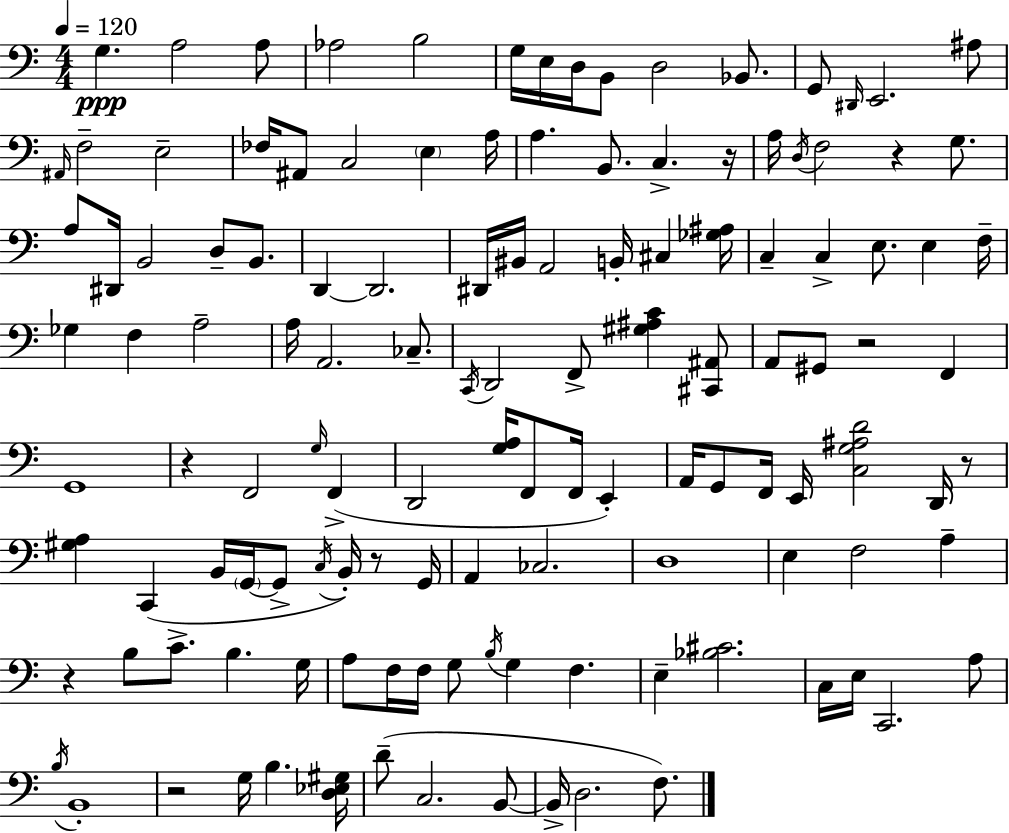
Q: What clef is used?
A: bass